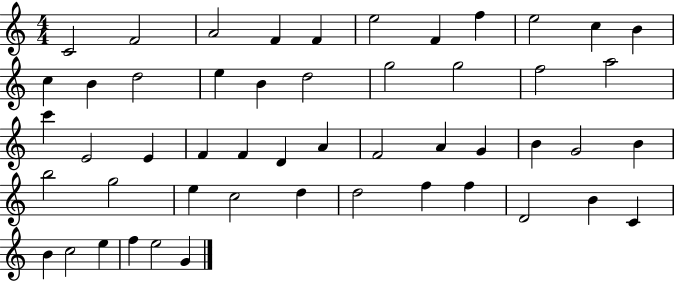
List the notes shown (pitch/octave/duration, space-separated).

C4/h F4/h A4/h F4/q F4/q E5/h F4/q F5/q E5/h C5/q B4/q C5/q B4/q D5/h E5/q B4/q D5/h G5/h G5/h F5/h A5/h C6/q E4/h E4/q F4/q F4/q D4/q A4/q F4/h A4/q G4/q B4/q G4/h B4/q B5/h G5/h E5/q C5/h D5/q D5/h F5/q F5/q D4/h B4/q C4/q B4/q C5/h E5/q F5/q E5/h G4/q